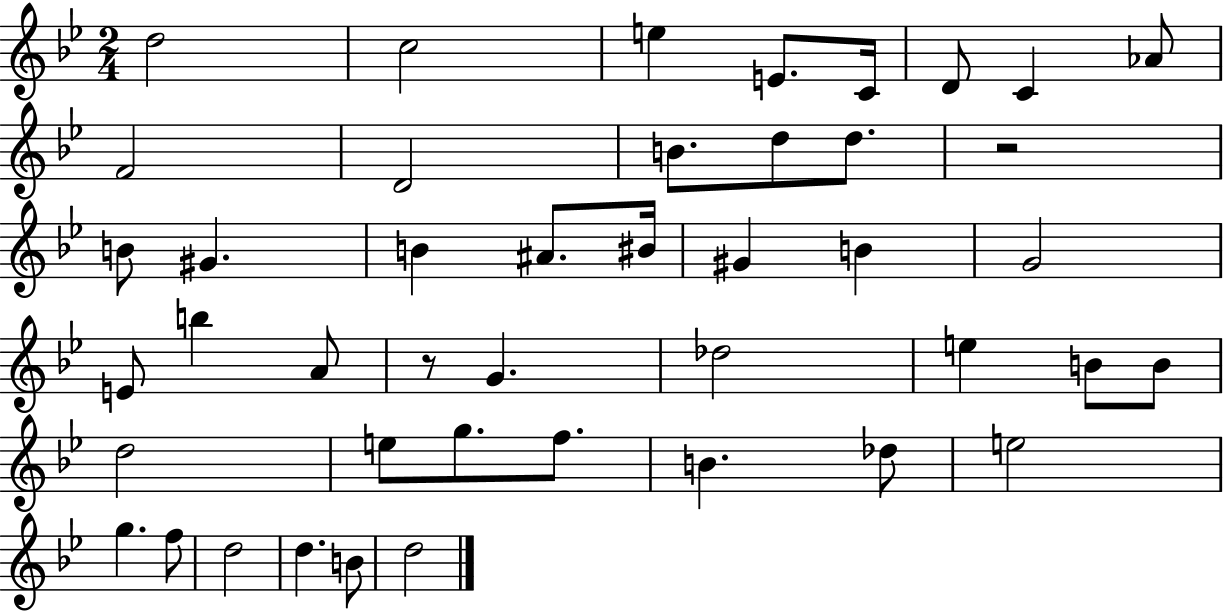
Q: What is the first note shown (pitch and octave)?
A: D5